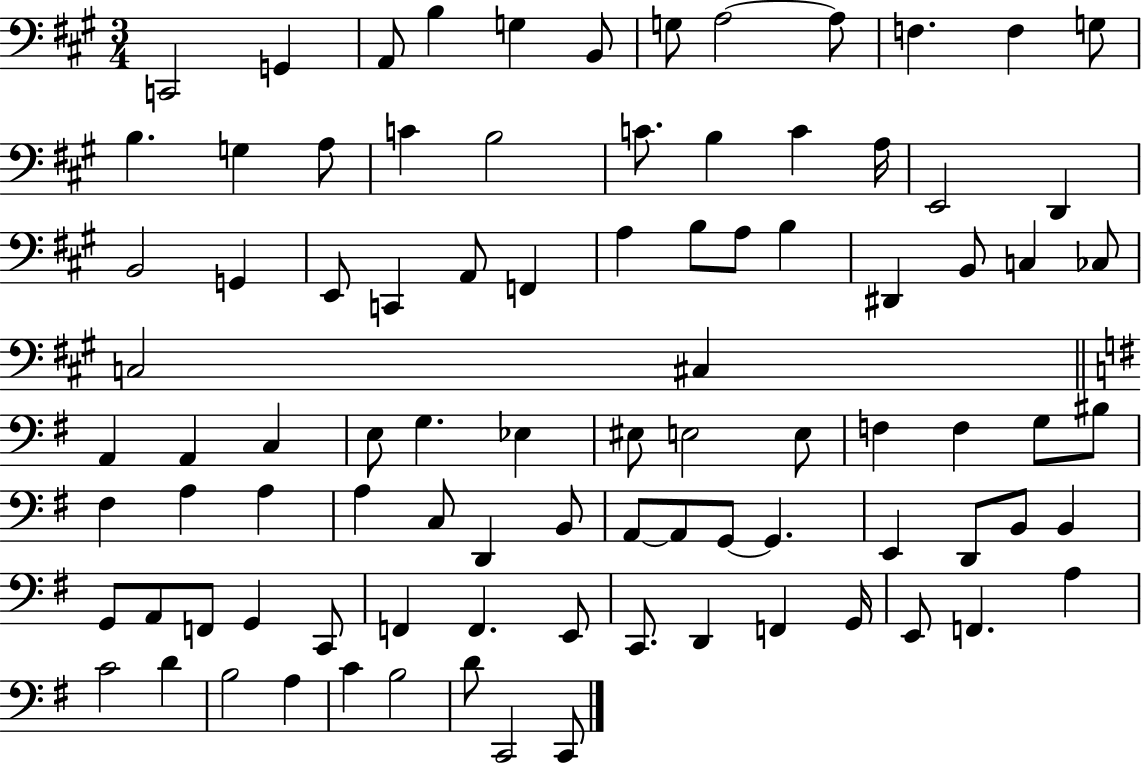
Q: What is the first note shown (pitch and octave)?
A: C2